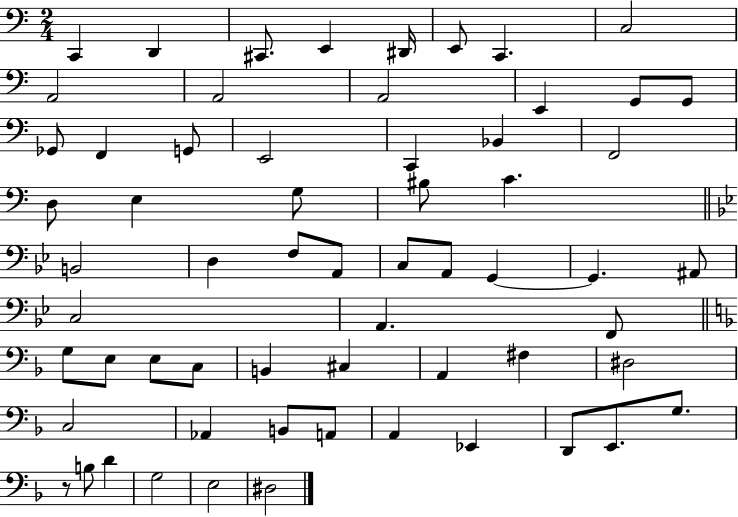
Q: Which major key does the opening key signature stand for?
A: C major